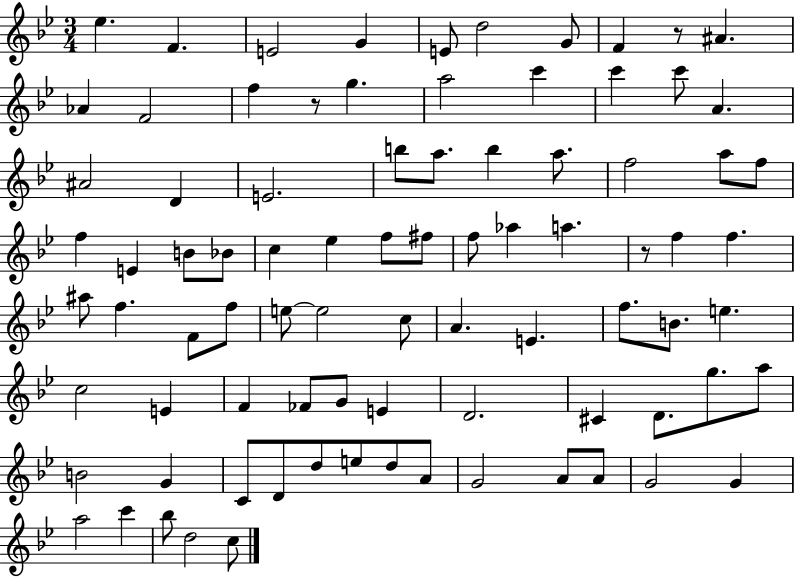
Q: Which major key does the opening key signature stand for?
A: Bb major